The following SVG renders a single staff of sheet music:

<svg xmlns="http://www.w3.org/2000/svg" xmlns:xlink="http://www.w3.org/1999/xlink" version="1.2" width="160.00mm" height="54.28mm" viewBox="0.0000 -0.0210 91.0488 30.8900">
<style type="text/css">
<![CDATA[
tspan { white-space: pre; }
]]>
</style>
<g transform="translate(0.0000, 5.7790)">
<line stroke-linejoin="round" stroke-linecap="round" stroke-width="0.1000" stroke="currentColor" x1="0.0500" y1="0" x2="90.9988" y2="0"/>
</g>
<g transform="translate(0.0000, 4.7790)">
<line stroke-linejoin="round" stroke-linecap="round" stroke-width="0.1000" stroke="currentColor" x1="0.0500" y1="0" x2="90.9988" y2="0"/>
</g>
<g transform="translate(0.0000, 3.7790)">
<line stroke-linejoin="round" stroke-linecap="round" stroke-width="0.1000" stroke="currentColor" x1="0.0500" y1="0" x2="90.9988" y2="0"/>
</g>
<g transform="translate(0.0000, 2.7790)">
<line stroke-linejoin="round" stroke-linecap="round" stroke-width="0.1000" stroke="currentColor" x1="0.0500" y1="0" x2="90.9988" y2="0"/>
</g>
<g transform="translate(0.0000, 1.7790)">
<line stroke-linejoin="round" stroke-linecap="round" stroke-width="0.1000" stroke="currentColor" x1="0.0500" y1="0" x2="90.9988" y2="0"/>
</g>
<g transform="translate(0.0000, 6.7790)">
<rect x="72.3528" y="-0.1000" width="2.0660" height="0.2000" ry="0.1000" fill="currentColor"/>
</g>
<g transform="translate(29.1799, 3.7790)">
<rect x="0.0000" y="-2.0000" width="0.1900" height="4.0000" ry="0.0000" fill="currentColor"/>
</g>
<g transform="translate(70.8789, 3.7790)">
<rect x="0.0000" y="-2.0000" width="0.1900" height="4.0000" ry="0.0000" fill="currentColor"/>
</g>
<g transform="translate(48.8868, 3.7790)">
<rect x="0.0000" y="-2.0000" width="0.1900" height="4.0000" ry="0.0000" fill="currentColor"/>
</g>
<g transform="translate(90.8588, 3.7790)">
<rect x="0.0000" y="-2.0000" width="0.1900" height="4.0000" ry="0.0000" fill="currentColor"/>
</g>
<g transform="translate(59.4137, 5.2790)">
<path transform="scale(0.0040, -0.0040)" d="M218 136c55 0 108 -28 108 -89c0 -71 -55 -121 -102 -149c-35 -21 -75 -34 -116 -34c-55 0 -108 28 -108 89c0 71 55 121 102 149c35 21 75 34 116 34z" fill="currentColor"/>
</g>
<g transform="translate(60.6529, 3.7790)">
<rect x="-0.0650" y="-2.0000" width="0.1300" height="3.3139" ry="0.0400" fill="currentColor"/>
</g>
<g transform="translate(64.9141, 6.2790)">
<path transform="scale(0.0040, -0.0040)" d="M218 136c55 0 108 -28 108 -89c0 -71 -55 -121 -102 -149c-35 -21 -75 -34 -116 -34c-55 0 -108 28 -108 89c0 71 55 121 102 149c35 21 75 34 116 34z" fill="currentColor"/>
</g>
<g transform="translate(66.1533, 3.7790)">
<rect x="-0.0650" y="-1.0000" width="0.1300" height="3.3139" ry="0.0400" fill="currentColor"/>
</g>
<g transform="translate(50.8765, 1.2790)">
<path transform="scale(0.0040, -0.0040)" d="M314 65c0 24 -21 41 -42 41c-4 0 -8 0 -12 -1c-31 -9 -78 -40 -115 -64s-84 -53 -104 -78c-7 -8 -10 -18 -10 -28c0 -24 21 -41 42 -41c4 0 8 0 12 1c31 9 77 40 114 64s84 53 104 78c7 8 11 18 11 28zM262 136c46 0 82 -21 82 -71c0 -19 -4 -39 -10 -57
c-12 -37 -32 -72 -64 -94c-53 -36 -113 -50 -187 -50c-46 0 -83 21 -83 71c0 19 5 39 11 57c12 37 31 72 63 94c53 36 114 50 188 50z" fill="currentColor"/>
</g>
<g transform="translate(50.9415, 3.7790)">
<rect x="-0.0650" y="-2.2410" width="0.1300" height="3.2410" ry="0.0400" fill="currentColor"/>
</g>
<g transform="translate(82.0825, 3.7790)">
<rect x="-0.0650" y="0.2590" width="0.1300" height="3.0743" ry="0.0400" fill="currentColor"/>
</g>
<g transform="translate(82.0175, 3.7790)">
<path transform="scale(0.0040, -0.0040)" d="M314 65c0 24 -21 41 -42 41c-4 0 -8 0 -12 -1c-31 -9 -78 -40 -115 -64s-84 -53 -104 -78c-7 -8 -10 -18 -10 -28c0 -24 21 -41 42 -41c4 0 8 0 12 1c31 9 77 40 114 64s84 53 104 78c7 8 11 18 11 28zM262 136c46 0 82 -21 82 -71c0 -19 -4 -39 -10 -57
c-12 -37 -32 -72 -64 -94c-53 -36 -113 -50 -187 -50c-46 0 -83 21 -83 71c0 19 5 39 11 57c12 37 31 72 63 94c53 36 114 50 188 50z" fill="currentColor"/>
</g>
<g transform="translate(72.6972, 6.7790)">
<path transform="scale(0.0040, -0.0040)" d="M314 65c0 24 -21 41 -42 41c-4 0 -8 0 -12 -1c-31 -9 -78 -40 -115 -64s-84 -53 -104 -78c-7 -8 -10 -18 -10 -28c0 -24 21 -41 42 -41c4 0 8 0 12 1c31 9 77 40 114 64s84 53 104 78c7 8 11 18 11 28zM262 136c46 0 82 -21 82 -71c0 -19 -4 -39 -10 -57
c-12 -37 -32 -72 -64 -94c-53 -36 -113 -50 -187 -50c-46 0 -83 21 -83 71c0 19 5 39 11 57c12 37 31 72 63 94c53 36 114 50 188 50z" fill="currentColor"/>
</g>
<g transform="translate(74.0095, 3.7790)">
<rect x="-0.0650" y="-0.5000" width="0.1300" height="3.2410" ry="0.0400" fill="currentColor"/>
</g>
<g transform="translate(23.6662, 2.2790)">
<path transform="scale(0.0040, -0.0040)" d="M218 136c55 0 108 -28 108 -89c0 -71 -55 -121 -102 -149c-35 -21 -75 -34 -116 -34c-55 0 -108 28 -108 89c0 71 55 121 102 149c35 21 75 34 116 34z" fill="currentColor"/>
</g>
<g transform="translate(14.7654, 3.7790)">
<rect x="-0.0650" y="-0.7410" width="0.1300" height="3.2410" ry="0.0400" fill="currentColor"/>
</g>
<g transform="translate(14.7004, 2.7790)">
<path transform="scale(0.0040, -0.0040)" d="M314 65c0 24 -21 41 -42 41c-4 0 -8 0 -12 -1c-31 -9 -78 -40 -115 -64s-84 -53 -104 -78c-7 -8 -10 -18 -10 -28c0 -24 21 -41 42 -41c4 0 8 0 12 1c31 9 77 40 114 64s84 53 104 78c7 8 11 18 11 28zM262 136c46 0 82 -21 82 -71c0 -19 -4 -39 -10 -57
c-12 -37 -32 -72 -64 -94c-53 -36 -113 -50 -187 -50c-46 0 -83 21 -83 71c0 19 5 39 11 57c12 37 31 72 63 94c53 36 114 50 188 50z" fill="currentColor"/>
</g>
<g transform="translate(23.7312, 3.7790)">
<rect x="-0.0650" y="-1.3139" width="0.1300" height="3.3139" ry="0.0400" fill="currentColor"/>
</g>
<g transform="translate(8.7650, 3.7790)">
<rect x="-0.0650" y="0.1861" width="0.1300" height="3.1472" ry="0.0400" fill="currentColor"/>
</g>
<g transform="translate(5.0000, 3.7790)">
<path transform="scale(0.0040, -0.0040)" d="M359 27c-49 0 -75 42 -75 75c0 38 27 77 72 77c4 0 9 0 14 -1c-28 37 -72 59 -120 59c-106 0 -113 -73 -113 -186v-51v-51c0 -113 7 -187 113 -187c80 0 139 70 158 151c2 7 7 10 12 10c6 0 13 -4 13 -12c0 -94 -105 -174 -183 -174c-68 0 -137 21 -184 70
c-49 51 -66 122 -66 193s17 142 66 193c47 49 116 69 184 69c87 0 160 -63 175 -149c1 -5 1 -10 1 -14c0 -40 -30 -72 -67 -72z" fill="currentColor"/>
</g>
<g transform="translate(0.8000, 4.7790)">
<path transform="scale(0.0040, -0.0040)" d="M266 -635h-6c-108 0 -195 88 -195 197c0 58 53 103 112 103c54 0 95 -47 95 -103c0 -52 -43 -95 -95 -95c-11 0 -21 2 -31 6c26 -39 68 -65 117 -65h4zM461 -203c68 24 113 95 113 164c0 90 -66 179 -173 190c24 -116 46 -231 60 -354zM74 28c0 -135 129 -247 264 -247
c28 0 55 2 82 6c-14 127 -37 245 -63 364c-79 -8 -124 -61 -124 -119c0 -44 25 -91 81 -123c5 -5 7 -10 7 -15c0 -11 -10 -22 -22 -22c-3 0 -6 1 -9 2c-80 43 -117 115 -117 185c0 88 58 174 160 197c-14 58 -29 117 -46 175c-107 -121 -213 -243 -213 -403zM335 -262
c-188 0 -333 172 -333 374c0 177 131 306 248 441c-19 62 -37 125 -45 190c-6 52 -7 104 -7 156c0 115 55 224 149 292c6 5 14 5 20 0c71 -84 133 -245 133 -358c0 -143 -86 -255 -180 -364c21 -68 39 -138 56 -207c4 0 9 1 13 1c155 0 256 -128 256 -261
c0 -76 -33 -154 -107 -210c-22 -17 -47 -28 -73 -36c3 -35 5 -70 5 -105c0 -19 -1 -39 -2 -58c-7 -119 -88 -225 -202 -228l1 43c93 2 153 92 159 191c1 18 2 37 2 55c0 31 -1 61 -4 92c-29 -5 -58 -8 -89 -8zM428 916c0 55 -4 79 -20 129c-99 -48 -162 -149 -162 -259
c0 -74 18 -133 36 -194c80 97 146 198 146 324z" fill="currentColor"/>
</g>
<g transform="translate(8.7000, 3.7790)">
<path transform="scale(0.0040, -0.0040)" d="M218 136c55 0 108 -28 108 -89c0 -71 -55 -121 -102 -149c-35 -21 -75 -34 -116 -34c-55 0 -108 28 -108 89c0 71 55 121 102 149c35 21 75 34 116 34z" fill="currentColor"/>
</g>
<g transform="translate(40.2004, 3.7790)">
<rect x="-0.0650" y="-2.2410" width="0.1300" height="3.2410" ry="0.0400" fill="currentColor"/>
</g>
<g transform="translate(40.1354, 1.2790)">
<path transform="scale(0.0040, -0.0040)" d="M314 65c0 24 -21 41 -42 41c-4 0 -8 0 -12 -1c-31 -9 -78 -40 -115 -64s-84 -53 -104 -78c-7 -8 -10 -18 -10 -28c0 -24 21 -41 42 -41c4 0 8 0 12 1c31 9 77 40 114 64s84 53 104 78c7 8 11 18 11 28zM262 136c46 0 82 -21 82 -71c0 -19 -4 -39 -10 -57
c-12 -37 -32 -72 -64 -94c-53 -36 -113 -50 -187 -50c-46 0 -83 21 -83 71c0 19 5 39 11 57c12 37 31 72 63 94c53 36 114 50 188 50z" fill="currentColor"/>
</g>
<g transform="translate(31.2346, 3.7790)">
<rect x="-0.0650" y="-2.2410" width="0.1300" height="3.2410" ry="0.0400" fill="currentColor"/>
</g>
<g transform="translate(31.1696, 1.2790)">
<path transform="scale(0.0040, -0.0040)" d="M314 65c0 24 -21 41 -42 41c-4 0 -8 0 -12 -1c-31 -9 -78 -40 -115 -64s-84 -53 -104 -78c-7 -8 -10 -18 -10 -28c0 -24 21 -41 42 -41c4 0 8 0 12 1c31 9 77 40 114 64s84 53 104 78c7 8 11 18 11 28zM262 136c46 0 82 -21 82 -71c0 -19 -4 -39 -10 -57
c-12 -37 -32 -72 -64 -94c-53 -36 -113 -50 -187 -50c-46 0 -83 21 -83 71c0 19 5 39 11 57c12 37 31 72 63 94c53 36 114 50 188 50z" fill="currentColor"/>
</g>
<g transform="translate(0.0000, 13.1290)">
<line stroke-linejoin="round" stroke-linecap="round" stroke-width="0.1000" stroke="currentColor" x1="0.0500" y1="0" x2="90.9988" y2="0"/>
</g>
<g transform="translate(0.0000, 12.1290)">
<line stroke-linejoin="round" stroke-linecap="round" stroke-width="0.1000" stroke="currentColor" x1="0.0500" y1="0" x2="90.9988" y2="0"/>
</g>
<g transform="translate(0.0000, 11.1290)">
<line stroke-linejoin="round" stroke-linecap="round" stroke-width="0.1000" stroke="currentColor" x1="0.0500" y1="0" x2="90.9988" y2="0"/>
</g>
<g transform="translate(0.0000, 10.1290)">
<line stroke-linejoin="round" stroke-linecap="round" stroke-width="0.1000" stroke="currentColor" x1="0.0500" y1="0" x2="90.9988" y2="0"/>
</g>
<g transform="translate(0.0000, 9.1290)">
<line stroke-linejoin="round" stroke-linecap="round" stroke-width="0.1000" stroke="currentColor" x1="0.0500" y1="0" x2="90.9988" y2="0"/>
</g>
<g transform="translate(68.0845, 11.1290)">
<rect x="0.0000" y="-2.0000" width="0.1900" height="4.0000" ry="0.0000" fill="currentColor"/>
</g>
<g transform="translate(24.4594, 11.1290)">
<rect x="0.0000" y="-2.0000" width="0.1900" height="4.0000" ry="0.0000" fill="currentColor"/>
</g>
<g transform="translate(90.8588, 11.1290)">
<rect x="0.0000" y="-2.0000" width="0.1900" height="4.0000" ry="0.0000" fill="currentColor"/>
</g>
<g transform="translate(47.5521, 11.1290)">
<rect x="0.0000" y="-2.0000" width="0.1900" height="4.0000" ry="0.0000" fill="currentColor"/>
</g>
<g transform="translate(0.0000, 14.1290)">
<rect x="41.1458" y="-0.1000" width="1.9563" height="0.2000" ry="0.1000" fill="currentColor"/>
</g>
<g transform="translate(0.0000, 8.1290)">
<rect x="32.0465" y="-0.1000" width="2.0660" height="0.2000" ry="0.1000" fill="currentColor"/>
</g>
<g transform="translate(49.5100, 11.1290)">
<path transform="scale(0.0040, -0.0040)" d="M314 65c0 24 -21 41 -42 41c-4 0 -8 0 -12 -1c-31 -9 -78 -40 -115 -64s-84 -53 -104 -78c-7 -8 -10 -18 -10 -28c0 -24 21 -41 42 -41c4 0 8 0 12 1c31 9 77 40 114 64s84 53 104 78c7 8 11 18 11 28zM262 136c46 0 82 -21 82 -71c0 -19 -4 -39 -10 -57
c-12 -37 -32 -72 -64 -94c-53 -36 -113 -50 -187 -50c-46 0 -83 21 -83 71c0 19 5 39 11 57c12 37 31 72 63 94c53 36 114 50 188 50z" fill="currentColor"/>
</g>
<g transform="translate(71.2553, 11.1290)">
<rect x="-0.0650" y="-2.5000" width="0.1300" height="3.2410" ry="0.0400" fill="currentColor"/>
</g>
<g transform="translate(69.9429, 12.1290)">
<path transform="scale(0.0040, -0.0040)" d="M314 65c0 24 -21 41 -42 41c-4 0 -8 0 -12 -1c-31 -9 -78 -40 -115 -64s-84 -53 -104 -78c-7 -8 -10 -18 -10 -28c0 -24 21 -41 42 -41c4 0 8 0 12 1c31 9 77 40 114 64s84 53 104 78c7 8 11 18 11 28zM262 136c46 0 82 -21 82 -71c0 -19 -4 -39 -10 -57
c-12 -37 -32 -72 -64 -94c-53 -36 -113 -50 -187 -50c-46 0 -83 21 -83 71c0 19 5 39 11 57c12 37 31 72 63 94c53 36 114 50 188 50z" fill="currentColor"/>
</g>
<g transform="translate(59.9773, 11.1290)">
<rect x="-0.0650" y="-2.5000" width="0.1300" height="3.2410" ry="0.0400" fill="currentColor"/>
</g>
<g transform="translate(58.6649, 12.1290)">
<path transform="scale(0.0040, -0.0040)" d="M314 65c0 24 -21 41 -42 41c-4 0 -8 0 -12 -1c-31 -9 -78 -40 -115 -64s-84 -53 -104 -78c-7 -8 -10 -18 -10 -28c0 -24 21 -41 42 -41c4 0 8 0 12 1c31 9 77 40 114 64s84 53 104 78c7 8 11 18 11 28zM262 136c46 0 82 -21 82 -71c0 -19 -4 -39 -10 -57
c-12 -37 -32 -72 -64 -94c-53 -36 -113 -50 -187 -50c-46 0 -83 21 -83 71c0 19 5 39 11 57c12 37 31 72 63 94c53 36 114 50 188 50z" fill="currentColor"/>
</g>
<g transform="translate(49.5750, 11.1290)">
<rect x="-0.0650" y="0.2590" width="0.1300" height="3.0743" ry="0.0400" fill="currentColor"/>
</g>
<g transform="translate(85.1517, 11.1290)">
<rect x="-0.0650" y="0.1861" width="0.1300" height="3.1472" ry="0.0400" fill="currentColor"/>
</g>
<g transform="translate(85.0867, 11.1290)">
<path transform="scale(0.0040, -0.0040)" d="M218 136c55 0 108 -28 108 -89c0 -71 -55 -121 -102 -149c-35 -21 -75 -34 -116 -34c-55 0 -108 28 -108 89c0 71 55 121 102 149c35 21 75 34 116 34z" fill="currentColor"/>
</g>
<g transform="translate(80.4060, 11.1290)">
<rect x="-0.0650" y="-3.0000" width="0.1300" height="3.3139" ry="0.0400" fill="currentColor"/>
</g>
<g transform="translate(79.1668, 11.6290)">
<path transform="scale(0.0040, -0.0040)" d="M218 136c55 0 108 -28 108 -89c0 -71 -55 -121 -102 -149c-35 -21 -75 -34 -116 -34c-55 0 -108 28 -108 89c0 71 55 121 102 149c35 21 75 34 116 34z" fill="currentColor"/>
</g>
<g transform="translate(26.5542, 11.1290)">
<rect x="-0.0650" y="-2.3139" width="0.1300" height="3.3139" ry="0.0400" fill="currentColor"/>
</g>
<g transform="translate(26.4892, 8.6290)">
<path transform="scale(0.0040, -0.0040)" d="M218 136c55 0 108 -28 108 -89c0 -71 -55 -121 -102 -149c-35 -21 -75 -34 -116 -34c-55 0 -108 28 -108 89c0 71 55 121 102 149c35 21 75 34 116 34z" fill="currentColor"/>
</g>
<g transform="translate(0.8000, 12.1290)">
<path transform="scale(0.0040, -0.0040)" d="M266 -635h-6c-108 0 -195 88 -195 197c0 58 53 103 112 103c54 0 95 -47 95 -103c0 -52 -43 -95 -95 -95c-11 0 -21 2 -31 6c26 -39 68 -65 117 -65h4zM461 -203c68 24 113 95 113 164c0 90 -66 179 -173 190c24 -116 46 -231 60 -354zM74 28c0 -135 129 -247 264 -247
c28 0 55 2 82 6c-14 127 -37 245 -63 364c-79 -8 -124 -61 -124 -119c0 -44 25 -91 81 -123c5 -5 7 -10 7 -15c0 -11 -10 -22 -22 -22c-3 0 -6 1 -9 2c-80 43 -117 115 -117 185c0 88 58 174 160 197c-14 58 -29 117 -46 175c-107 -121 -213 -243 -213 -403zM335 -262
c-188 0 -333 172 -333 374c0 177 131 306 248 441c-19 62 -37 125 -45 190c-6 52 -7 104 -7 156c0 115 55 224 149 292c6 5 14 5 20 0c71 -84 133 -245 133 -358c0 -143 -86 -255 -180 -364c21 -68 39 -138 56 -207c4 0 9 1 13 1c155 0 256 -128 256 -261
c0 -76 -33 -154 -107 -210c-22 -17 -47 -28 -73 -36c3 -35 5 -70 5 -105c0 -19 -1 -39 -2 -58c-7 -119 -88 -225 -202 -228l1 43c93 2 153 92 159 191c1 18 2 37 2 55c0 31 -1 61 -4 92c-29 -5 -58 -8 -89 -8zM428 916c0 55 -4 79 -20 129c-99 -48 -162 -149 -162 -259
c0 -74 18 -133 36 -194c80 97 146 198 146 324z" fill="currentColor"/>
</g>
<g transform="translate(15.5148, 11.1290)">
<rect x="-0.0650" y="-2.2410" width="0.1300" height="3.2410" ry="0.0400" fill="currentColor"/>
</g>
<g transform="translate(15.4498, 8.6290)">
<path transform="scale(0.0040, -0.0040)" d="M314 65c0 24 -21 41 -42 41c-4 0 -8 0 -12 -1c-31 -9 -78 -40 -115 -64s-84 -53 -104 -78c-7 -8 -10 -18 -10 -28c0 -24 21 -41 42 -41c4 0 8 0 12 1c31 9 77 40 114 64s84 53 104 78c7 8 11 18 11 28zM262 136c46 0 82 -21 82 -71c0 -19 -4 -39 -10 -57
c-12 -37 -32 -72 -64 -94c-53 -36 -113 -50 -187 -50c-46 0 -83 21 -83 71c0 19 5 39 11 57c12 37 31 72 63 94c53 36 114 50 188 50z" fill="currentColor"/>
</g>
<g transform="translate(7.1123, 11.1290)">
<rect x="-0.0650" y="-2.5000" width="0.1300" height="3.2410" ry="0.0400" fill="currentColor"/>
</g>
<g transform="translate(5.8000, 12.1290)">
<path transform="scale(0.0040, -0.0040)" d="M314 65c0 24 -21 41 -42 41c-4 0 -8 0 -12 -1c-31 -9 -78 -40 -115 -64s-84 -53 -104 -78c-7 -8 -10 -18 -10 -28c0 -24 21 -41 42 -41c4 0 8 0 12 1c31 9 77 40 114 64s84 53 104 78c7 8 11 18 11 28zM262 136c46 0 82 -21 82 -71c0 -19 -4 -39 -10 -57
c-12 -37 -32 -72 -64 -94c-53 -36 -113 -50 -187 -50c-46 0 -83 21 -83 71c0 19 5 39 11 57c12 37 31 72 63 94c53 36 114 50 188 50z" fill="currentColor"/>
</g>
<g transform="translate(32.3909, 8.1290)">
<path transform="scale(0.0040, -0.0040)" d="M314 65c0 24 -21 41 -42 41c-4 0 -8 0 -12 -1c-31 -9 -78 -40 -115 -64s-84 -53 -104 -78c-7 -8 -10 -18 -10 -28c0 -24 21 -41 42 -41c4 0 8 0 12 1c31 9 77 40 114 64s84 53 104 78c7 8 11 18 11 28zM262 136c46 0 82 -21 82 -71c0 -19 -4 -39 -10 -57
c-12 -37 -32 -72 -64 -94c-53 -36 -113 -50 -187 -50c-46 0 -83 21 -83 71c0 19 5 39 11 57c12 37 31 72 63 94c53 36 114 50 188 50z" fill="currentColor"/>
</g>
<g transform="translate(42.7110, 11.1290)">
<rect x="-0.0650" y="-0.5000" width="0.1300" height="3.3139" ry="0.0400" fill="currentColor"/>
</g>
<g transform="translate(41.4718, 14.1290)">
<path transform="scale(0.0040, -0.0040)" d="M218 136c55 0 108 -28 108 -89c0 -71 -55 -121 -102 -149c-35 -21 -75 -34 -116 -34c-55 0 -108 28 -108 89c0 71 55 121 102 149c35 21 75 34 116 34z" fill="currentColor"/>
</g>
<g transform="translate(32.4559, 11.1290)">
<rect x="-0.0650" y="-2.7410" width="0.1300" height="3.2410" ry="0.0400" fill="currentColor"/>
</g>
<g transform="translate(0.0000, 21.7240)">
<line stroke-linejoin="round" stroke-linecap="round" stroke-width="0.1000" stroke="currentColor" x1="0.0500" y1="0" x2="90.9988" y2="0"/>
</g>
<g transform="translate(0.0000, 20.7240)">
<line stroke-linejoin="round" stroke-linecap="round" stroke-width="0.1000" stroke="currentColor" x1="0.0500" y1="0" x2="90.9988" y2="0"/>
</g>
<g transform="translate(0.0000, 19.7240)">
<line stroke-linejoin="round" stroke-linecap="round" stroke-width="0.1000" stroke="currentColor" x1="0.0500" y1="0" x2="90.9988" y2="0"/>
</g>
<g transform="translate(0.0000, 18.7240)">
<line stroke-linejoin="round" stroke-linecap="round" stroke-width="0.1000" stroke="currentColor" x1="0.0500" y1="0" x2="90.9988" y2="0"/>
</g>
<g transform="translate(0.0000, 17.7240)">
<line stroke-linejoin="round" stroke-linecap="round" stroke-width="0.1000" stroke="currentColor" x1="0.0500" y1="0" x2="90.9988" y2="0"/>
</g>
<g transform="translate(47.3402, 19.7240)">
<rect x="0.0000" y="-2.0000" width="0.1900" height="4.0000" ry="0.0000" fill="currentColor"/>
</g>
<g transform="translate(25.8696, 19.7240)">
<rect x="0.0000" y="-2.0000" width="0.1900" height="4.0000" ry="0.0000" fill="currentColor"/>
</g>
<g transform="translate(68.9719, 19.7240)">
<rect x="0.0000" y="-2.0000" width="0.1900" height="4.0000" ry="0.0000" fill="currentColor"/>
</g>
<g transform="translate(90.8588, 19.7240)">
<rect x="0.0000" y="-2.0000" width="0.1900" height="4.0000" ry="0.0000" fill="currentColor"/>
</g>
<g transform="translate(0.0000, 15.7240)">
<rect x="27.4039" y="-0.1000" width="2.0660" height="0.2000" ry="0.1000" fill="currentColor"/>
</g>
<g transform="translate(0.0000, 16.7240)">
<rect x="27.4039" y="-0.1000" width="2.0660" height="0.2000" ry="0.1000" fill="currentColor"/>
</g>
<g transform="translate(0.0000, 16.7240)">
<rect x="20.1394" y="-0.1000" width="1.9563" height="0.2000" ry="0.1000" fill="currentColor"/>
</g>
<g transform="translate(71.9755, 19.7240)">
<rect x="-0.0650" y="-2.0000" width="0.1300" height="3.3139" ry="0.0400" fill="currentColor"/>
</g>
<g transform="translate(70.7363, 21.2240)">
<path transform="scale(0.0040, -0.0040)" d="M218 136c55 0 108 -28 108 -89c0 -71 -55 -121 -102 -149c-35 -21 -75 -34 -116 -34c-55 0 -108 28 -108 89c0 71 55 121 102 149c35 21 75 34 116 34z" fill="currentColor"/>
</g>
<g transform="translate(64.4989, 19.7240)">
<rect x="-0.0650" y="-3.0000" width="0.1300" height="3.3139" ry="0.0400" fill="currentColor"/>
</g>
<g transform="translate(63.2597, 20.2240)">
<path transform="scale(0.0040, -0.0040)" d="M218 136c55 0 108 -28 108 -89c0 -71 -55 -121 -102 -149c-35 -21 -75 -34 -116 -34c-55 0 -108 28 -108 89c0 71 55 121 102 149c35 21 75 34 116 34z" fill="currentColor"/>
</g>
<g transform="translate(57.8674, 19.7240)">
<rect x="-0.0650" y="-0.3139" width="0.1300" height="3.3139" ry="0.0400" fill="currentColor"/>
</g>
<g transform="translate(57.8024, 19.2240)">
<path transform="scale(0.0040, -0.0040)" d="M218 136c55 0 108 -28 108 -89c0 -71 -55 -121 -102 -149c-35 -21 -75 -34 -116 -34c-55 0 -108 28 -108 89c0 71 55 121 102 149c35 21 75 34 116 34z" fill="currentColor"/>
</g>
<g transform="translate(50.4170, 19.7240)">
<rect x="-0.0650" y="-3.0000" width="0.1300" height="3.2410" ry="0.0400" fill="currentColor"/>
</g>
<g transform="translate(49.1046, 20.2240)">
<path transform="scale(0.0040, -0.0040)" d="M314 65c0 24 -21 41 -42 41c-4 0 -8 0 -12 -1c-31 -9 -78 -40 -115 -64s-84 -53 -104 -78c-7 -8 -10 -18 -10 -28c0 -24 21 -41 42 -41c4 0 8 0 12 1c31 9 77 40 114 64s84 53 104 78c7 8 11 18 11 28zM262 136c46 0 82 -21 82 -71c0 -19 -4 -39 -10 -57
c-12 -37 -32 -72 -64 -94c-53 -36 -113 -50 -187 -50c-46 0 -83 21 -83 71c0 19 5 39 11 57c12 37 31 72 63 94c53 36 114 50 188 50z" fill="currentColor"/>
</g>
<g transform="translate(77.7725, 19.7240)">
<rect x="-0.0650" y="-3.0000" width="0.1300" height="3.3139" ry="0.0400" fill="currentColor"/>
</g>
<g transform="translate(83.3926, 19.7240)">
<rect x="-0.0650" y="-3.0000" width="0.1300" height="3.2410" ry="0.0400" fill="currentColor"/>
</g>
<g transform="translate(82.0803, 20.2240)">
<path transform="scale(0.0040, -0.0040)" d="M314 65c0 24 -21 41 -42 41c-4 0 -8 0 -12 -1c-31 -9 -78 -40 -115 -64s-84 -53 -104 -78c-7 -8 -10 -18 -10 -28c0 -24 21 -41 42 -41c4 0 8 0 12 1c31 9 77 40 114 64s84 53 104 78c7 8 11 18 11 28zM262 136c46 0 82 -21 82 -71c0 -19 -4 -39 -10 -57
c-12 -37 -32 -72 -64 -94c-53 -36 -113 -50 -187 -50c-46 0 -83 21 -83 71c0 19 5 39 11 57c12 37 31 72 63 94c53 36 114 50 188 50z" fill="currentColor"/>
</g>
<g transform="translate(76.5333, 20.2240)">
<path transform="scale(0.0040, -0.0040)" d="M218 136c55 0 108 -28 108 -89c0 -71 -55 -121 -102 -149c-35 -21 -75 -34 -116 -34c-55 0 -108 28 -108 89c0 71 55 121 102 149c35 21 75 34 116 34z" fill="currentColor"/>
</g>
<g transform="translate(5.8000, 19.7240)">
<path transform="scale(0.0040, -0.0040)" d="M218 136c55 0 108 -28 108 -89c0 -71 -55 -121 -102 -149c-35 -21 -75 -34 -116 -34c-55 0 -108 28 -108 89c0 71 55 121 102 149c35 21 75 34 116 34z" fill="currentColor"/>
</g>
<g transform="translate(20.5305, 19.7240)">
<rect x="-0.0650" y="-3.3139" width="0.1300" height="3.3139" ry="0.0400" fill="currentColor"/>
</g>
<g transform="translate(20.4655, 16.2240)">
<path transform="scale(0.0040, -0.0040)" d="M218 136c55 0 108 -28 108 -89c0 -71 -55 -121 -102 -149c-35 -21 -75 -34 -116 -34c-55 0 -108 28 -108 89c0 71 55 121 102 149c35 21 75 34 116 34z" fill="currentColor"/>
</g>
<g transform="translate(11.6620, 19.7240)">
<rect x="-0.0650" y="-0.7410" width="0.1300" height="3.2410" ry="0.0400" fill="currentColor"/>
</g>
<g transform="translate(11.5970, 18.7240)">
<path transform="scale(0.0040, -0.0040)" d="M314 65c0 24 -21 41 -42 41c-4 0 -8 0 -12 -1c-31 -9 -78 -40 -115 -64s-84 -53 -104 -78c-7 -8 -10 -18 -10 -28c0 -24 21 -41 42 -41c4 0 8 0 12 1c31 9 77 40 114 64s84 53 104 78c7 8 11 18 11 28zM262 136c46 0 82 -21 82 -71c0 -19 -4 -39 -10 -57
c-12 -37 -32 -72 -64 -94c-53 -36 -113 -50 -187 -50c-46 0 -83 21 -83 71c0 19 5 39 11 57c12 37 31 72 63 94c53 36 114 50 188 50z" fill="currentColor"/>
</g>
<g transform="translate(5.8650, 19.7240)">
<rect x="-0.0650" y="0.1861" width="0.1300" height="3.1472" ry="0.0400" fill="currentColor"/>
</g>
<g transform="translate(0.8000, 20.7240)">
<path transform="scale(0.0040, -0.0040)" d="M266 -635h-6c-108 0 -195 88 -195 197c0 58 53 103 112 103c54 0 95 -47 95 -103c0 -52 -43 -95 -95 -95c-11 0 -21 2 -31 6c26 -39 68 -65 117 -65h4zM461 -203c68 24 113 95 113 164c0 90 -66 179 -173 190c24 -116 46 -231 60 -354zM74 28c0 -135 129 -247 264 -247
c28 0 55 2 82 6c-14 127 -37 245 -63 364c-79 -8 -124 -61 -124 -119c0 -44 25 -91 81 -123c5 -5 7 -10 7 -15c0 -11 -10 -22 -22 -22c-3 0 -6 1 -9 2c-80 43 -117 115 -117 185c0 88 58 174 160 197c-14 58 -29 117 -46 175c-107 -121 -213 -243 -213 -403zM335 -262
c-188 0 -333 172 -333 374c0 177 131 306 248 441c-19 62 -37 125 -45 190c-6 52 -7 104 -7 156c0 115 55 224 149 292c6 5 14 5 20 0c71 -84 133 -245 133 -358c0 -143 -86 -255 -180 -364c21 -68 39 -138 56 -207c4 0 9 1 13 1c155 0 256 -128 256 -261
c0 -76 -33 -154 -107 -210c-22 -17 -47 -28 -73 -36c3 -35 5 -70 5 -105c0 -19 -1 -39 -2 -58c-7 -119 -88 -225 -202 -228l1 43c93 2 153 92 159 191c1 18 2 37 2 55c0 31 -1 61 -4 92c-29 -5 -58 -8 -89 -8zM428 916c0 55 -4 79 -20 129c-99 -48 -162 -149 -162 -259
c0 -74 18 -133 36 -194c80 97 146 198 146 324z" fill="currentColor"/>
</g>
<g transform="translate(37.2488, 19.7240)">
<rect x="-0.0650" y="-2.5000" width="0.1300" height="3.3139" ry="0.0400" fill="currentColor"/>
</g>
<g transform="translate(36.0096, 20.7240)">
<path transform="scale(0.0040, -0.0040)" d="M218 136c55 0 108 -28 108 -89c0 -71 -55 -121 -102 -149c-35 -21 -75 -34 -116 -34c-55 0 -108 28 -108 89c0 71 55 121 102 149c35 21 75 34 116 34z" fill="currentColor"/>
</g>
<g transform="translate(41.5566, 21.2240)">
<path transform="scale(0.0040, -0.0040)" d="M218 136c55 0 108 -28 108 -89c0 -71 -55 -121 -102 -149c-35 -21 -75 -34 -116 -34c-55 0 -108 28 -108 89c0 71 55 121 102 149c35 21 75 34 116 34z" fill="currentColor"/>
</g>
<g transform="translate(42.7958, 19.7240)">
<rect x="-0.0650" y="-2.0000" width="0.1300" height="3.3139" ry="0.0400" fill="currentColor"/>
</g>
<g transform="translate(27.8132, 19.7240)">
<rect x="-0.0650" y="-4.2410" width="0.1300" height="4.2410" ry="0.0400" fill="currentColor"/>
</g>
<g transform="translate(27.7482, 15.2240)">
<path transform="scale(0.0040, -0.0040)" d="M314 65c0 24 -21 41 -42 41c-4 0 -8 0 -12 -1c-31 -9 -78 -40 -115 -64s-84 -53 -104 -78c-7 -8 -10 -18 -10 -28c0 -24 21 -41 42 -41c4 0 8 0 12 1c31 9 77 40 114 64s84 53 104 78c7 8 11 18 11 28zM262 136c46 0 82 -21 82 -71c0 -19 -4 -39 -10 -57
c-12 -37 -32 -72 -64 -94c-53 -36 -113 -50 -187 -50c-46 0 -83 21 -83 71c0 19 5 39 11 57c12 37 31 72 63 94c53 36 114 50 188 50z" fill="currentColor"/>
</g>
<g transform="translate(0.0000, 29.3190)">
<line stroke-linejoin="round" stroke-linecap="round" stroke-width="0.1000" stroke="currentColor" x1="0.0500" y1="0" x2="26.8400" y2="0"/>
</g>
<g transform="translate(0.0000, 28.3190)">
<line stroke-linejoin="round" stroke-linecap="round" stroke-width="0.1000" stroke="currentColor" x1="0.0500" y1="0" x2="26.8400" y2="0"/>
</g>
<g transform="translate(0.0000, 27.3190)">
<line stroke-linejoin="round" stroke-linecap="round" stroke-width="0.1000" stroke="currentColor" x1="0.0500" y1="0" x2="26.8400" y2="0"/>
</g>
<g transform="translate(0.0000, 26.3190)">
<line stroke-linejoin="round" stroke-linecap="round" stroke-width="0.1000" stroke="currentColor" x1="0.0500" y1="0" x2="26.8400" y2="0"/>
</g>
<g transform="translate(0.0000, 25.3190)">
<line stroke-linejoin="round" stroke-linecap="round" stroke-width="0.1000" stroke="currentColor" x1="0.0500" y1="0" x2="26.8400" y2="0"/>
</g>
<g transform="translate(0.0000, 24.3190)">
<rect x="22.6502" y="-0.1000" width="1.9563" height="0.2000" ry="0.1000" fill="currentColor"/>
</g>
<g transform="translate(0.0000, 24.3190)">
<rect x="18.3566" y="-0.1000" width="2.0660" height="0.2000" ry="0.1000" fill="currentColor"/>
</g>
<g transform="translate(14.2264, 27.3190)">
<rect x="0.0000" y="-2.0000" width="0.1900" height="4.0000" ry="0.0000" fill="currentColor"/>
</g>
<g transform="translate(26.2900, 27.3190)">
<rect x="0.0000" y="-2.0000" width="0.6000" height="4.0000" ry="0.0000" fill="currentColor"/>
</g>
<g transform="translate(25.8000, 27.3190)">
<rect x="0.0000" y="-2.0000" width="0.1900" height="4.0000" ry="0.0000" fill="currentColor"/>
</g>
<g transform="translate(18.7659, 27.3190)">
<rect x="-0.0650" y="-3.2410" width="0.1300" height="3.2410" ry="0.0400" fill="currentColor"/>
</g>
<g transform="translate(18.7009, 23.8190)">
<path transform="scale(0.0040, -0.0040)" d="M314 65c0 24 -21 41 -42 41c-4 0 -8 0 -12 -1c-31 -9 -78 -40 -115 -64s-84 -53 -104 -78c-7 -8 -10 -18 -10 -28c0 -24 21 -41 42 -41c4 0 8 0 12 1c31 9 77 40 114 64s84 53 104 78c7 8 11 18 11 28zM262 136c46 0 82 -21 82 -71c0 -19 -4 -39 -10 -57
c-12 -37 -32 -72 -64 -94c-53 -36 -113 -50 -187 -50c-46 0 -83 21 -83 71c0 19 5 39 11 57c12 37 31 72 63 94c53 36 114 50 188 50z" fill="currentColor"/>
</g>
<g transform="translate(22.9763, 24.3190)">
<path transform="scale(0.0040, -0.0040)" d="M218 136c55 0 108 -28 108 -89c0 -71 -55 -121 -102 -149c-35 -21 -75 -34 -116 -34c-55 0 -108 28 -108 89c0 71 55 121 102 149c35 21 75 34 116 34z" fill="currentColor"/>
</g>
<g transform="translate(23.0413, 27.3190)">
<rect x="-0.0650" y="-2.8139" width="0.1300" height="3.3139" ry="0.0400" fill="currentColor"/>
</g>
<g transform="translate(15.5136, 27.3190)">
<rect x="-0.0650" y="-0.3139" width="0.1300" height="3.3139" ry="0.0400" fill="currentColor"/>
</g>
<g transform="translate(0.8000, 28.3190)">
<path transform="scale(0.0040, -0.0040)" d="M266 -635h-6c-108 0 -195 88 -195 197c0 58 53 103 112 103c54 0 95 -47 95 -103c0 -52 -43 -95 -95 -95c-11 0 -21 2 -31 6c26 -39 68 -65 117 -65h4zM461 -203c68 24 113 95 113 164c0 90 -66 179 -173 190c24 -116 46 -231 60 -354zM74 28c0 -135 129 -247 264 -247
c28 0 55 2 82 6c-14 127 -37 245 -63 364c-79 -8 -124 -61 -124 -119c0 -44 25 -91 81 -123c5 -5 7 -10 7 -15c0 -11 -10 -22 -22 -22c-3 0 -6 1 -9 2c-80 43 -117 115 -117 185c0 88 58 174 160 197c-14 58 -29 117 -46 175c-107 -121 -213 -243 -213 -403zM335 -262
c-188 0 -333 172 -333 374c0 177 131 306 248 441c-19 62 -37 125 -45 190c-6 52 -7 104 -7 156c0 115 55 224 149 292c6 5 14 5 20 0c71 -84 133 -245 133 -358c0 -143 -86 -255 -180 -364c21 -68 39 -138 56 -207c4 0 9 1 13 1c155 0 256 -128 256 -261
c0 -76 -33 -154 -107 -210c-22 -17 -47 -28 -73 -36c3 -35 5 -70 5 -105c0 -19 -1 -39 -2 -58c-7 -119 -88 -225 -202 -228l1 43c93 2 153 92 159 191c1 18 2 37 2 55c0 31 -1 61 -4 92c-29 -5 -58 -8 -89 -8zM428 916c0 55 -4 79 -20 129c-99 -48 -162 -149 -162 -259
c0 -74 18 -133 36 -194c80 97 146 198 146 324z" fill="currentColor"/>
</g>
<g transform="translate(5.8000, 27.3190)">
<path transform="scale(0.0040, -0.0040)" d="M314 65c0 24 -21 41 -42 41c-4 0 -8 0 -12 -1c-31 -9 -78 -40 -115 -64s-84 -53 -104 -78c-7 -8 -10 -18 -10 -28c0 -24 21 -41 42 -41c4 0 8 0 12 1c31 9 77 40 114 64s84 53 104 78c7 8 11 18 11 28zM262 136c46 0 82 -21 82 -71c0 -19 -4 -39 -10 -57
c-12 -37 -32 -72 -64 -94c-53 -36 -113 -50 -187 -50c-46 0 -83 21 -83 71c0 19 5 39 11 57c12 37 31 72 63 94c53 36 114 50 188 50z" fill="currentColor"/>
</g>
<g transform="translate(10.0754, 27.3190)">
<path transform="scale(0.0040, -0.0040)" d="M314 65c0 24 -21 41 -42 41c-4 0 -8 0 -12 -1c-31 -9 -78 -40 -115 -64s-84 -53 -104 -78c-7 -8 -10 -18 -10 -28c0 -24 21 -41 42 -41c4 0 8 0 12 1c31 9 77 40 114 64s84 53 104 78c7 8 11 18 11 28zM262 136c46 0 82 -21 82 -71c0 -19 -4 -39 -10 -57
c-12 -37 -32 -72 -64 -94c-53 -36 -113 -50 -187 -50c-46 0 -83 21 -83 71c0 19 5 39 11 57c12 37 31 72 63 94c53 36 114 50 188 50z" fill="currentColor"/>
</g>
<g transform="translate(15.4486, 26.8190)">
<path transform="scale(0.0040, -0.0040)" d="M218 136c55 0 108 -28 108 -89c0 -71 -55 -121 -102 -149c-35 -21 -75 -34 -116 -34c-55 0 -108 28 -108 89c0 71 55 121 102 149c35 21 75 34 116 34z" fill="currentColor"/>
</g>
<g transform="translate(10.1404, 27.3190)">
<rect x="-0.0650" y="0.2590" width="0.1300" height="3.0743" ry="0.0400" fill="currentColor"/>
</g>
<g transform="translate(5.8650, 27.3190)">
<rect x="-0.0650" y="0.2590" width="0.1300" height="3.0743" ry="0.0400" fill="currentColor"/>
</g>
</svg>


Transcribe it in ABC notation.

X:1
T:
M:C
L:1/8
K:C
B2 d4 e2 | g4 g4 | g4 F2 D2 | C4 B4 |
G4 g4 | g2 a4 C2 | B4 G4 | G4 A2 B2 |
B2 d4 b2 | d'4 G2 F2 | A4 c2 A2 | F2 A2 A4 |
B4 B4 | c2 b4 a2 |]